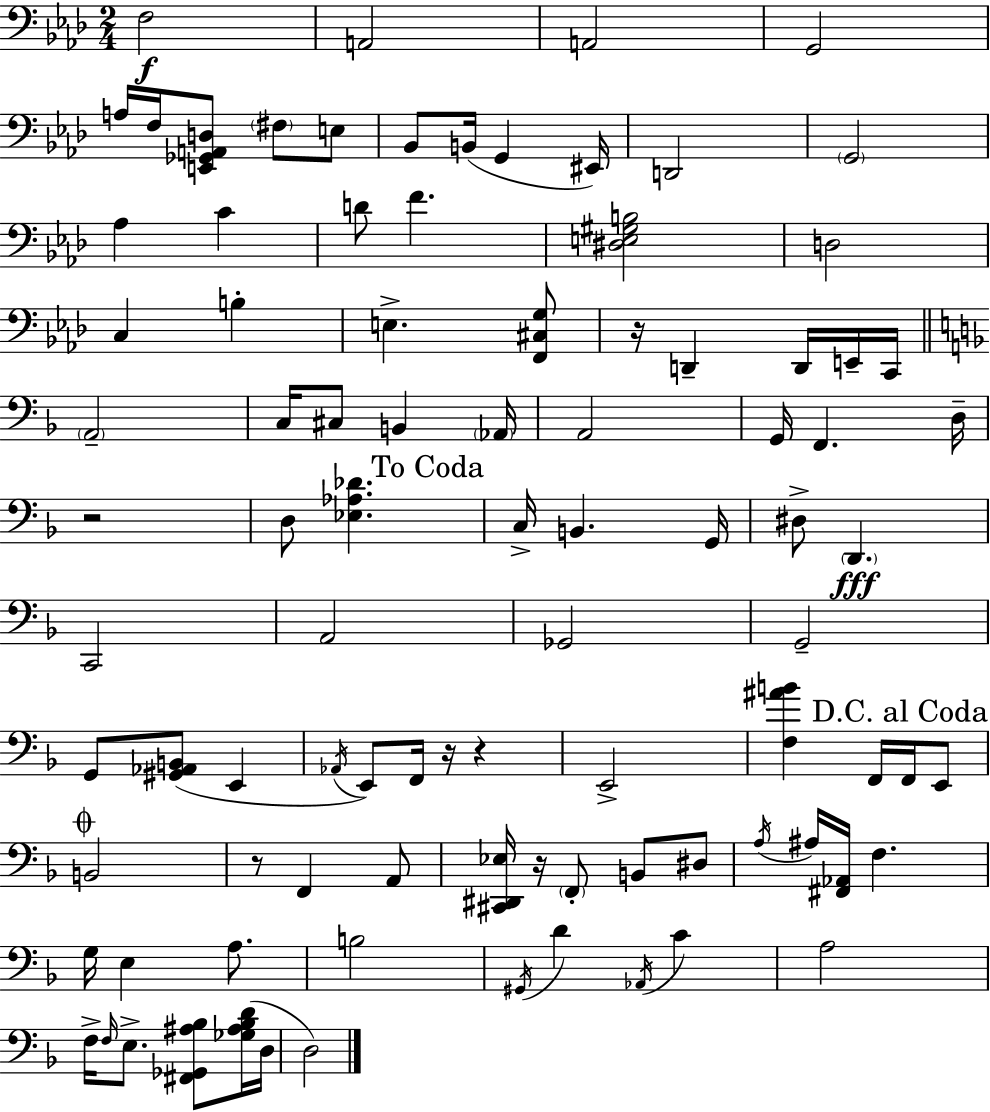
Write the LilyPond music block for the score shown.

{
  \clef bass
  \numericTimeSignature
  \time 2/4
  \key f \minor
  f2\f | a,2 | a,2 | g,2 | \break a16 f16 <e, ges, a, d>8 \parenthesize fis8 e8 | bes,8 b,16( g,4 eis,16) | d,2 | \parenthesize g,2 | \break aes4 c'4 | d'8 f'4. | <dis e gis b>2 | d2 | \break c4 b4-. | e4.-> <f, cis g>8 | r16 d,4-- d,16 e,16-- c,16 | \bar "||" \break \key f \major \parenthesize a,2-- | c16 cis8 b,4 \parenthesize aes,16 | a,2 | g,16 f,4. d16-- | \break r2 | d8 <ees aes des'>4. | \once \override Score.RehearsalMark.break-visibility = #begin-of-line-invisible \once \override Score.RehearsalMark.self-alignment-X = #RIGHT \mark "To Coda" c16-> b,4. g,16 | dis8-> \parenthesize d,4.\fff | \break c,2 | a,2 | ges,2 | g,2-- | \break g,8 <gis, aes, b,>8( e,4 | \acciaccatura { aes,16 }) e,8 f,16 r16 r4 | e,2-> | <f ais' b'>4 f,16 f,16 e,8 | \break \once \override Score.RehearsalMark.break-visibility = #begin-of-line-invisible \once \override Score.RehearsalMark.self-alignment-X = #RIGHT \mark "D.C. al Coda" <>^\markup { \musicglyph "scripts.coda" } b,2 | r8 f,4 a,8 | <cis, dis, ees>16 r16 \parenthesize f,8-. b,8 dis8 | \acciaccatura { a16 } ais16 <fis, aes,>16 f4. | \break g16 e4 a8. | b2 | \acciaccatura { gis,16 } d'4 \acciaccatura { aes,16 } c'4 | a2 | \break f16-> \grace { f16 } e8.-> <fis, ges, ais bes>8 <ges ais bes d'>16( d16 | d2) | \bar "|."
}